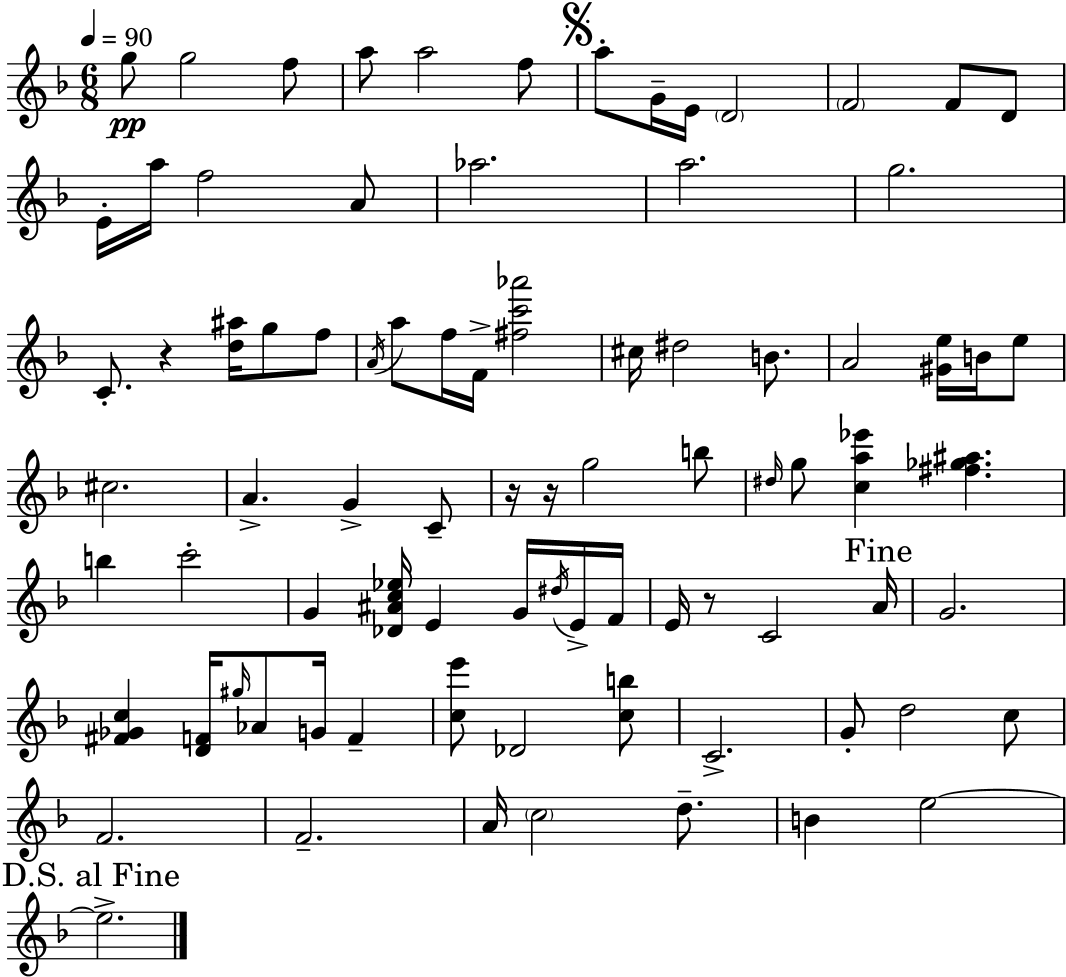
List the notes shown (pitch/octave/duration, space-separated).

G5/e G5/h F5/e A5/e A5/h F5/e A5/e G4/s E4/s D4/h F4/h F4/e D4/e E4/s A5/s F5/h A4/e Ab5/h. A5/h. G5/h. C4/e. R/q [D5,A#5]/s G5/e F5/e {A4/s} A5/e F5/s F4/s [F#5,C6,Ab6]/h C#5/s D#5/h B4/e. A4/h [G#4,E5]/s B4/s E5/e C#5/h. A4/q. G4/q C4/e R/s R/s G5/h B5/e {D#5/s} G5/e [C5,A5,Eb6]/q [F#5,Gb5,A#5]/q. B5/q C6/h G4/q [Db4,A#4,C5,Eb5]/s E4/q G4/s {D#5/s} E4/s F4/s E4/s R/e C4/h A4/s G4/h. [F#4,Gb4,C5]/q [D4,F4]/s {G#5/s} Ab4/e G4/s F4/q [C5,E6]/e Db4/h [C5,B5]/e C4/h. G4/e D5/h C5/e F4/h. F4/h. A4/s C5/h D5/e. B4/q E5/h E5/h.